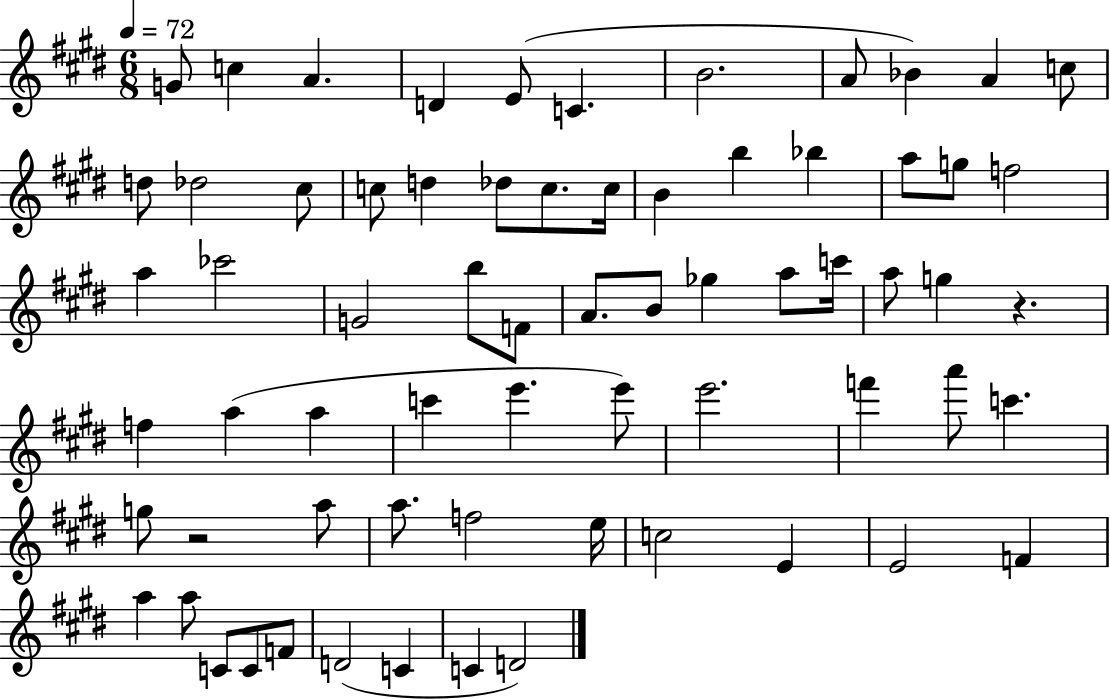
X:1
T:
M:6/8
L:1/8
Q:1/4=72
K:E
=G =c2 A3 | =D2 (E =C3 | B6 | A _B2) A2 =c |
=d _d4 c | =c =d2 _d =c3/2 =c/2 | B2 b2 _b2 | a =g =f4 |
a2 _c'4 | =G4 b =F | A3/2 B _g2 a =c'/2 | a =g2 z3 |
=f2 (a2 a2 | =c'2 e'3 e') | e'6 | =f'2 a' =c'3 |
=g z4 a | a3/2 =f4 e/2 | =c4 E2 | E4 =F2 |
a2 a =C =C =F | (=D4 =C2 | =C2 =D4) |]